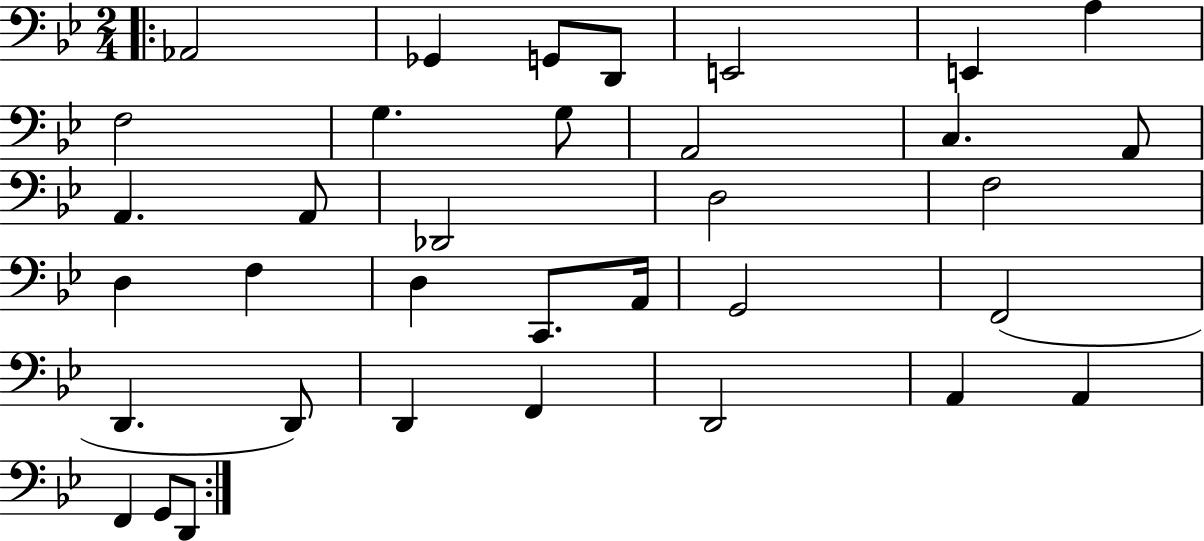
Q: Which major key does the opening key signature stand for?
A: Bb major